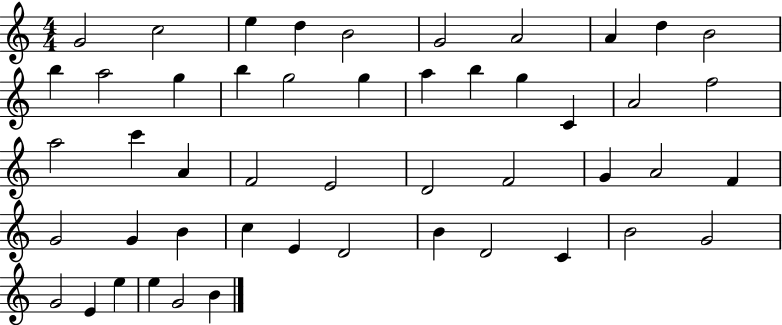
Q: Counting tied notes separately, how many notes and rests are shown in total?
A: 49